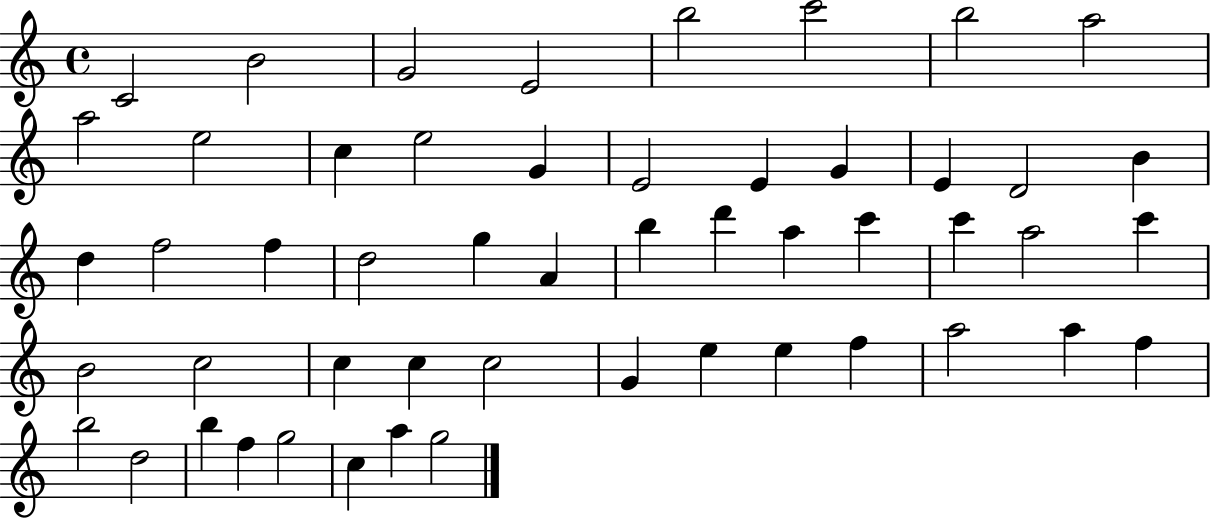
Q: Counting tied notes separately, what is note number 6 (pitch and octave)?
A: C6